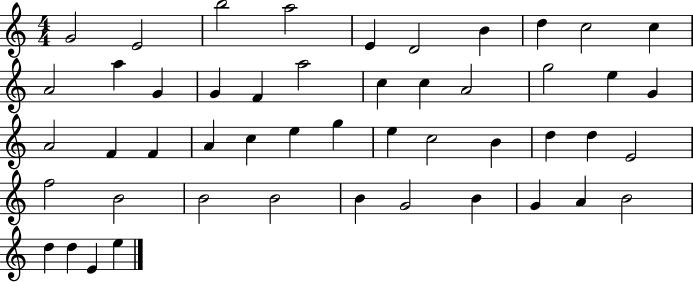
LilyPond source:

{
  \clef treble
  \numericTimeSignature
  \time 4/4
  \key c \major
  g'2 e'2 | b''2 a''2 | e'4 d'2 b'4 | d''4 c''2 c''4 | \break a'2 a''4 g'4 | g'4 f'4 a''2 | c''4 c''4 a'2 | g''2 e''4 g'4 | \break a'2 f'4 f'4 | a'4 c''4 e''4 g''4 | e''4 c''2 b'4 | d''4 d''4 e'2 | \break f''2 b'2 | b'2 b'2 | b'4 g'2 b'4 | g'4 a'4 b'2 | \break d''4 d''4 e'4 e''4 | \bar "|."
}